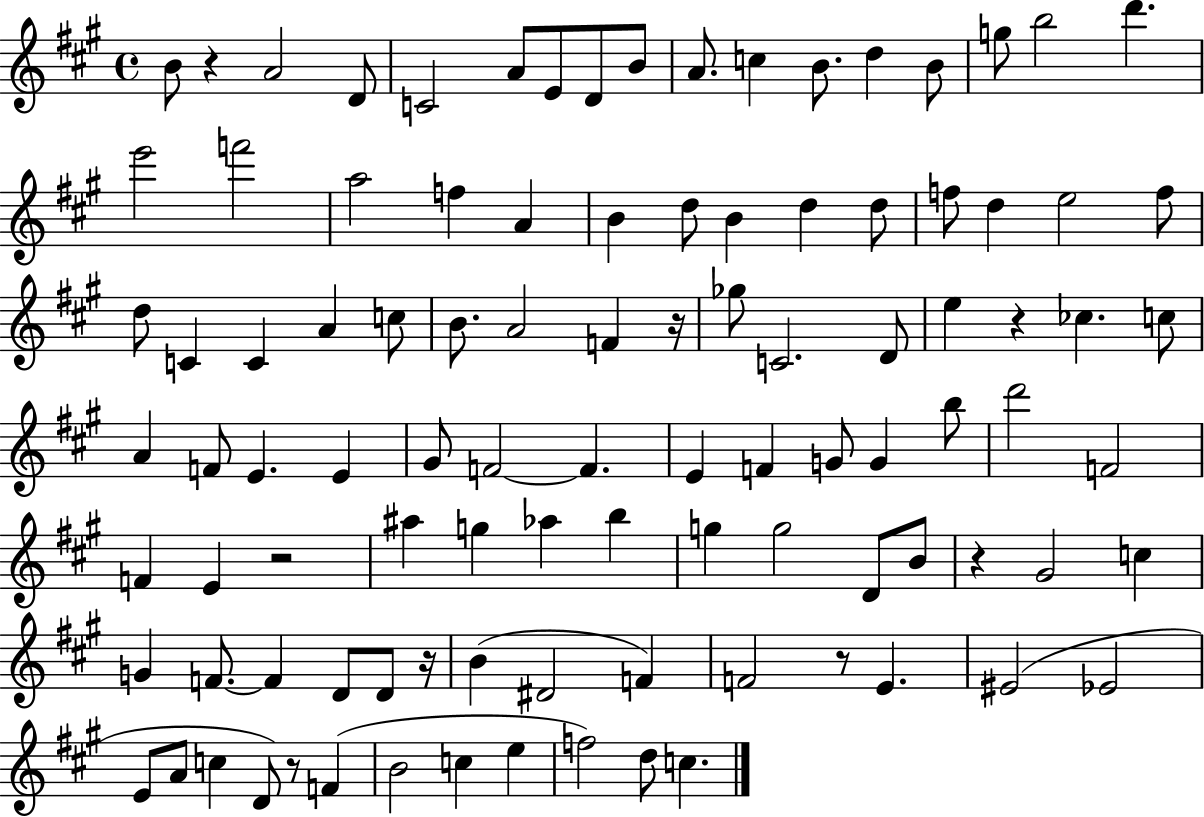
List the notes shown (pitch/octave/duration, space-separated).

B4/e R/q A4/h D4/e C4/h A4/e E4/e D4/e B4/e A4/e. C5/q B4/e. D5/q B4/e G5/e B5/h D6/q. E6/h F6/h A5/h F5/q A4/q B4/q D5/e B4/q D5/q D5/e F5/e D5/q E5/h F5/e D5/e C4/q C4/q A4/q C5/e B4/e. A4/h F4/q R/s Gb5/e C4/h. D4/e E5/q R/q Cb5/q. C5/e A4/q F4/e E4/q. E4/q G#4/e F4/h F4/q. E4/q F4/q G4/e G4/q B5/e D6/h F4/h F4/q E4/q R/h A#5/q G5/q Ab5/q B5/q G5/q G5/h D4/e B4/e R/q G#4/h C5/q G4/q F4/e. F4/q D4/e D4/e R/s B4/q D#4/h F4/q F4/h R/e E4/q. E#4/h Eb4/h E4/e A4/e C5/q D4/e R/e F4/q B4/h C5/q E5/q F5/h D5/e C5/q.